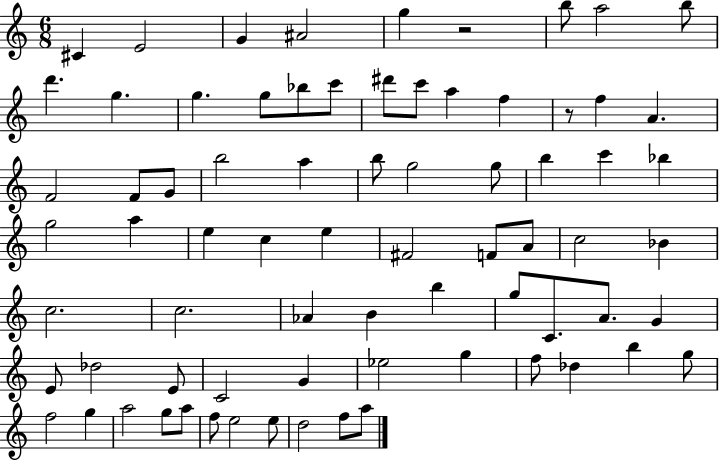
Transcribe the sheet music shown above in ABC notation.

X:1
T:
M:6/8
L:1/8
K:C
^C2 E4 | G2 ^A4 | g2 z4 | b a4 b |
d'3 g3 | g3 g _b c' | ^d' c' a2 f2 | z f2 A3 |
F4 F G | b4 a2 | b g4 g | b2 c'2 _b2 |
g4 a2 | e2 c2 e2 | ^F4 =F A | c4 _B2 |
c6 | c6 | _A2 B2 b2 | g C3/2 A3/2 G2 |
E _d4 E | C4 G2 | _e4 g2 | f _d2 b2 g |
f4 g2 | a4 g a | f e4 e | d4 f a |]